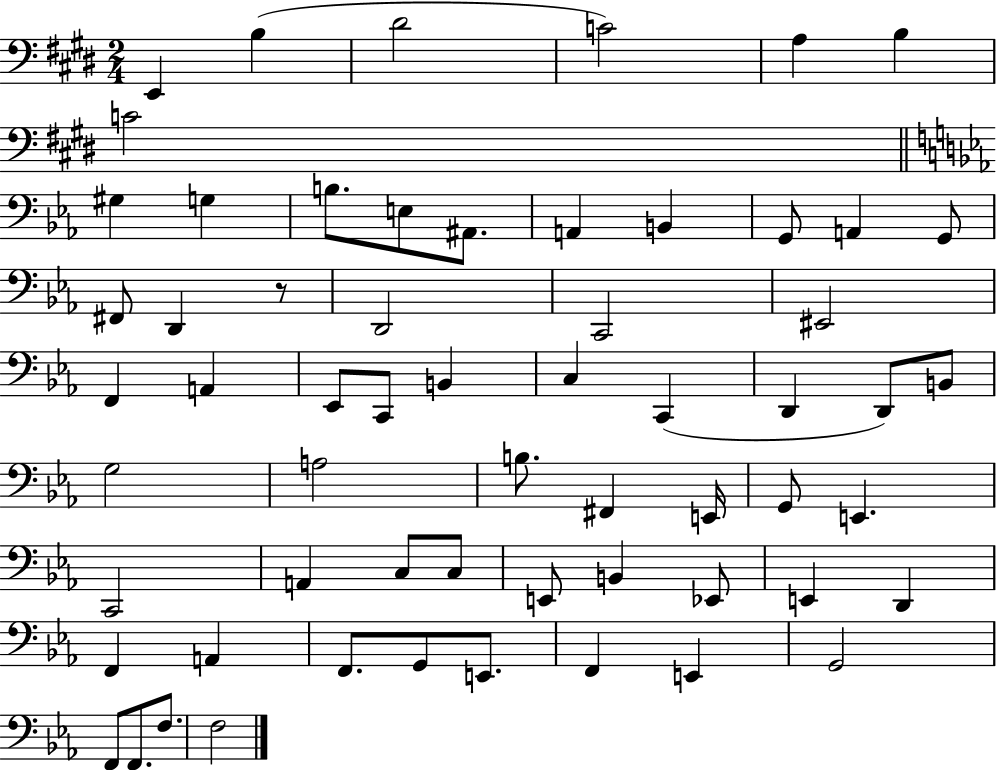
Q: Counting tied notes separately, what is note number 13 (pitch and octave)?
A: A2